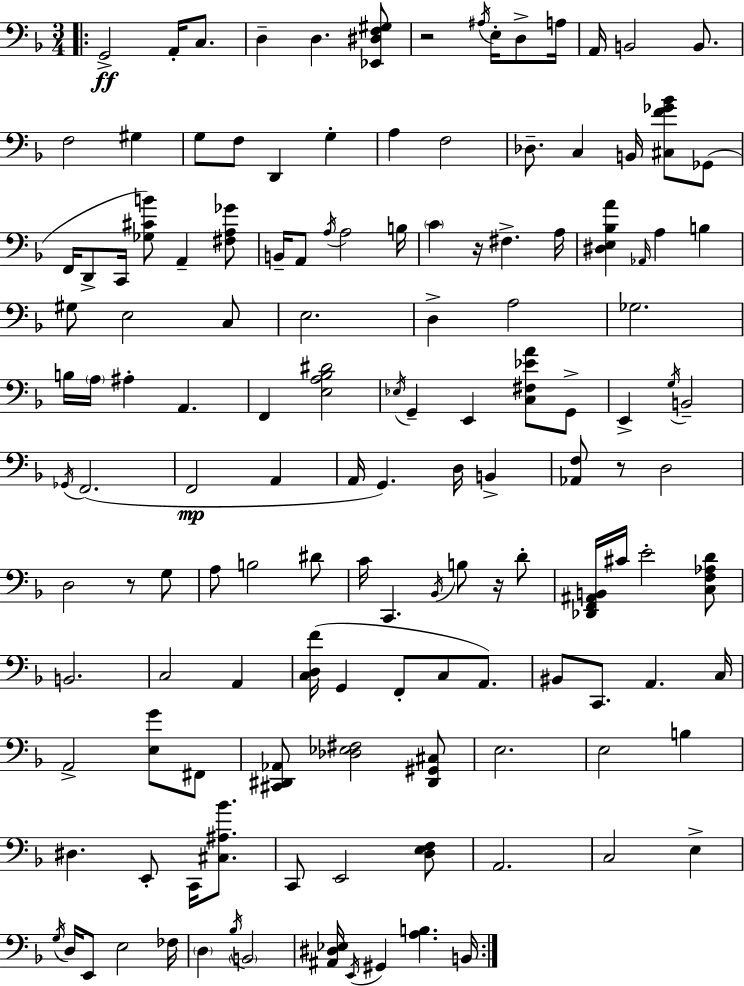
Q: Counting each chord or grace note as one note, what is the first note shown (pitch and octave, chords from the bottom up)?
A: G2